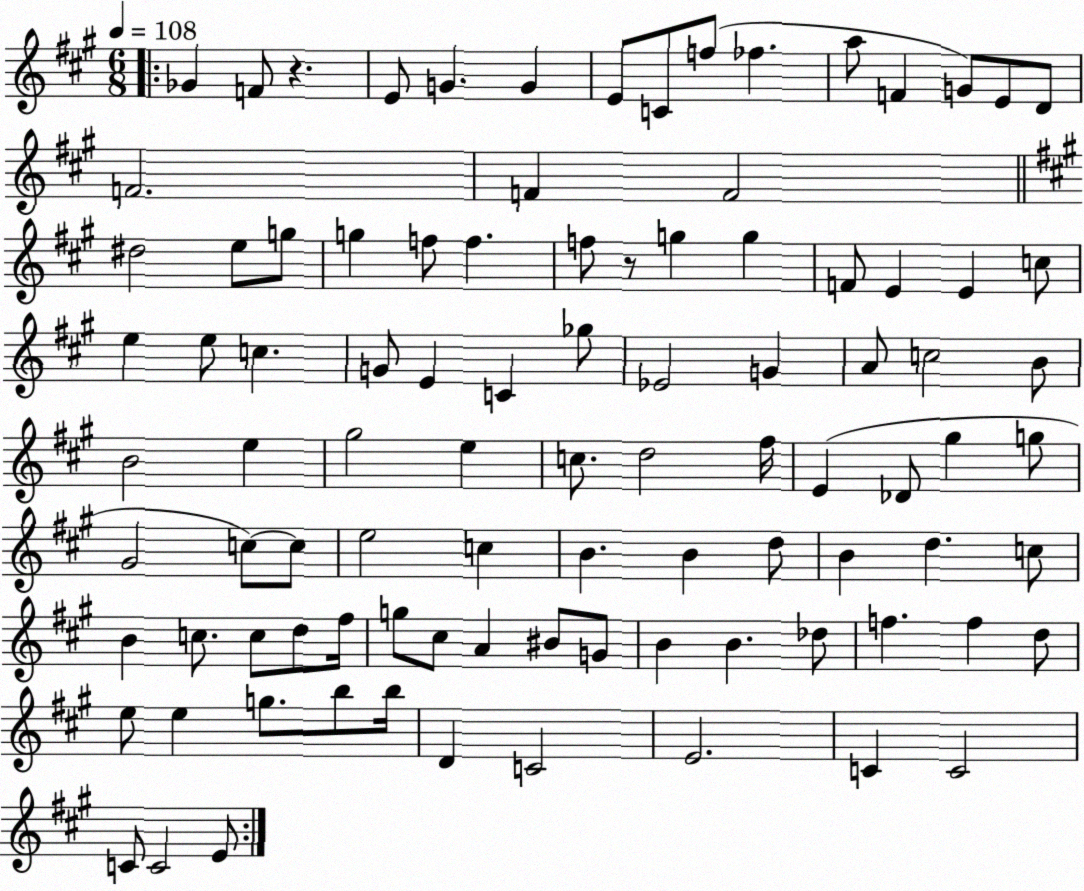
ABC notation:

X:1
T:
M:6/8
L:1/8
Q:1/4=108
K:A
|: _G2 =F z3 | E =G3 =G2 | E =C (=f _f3 | a =F2 =G) E D |
=F6 | =F2 =F4 ||
K:A
^d4 e =g | =g2 =f =f3 | =f z =g2 =g2 | =F E2 E2 =c |
e2 e =c3 | =G E2 =C2 _g | _E4 =G2 | A =c4 B |
B4 e2 | g4 e2 | =c3/2 d4 f/2 | (E2 _D g2 =g |
G4 =c-) =c | e4 =c2 | B3 B2 d | B2 d3 =c |
B2 =c3/2 =c d f/2 | =g c A2 ^B =G | B2 B3 _d | =f3 =f2 d |
e e2 =g3/2 b b/2 | D2 =C4 | E6 | =C2 =C4 |
=C =C4 E :|